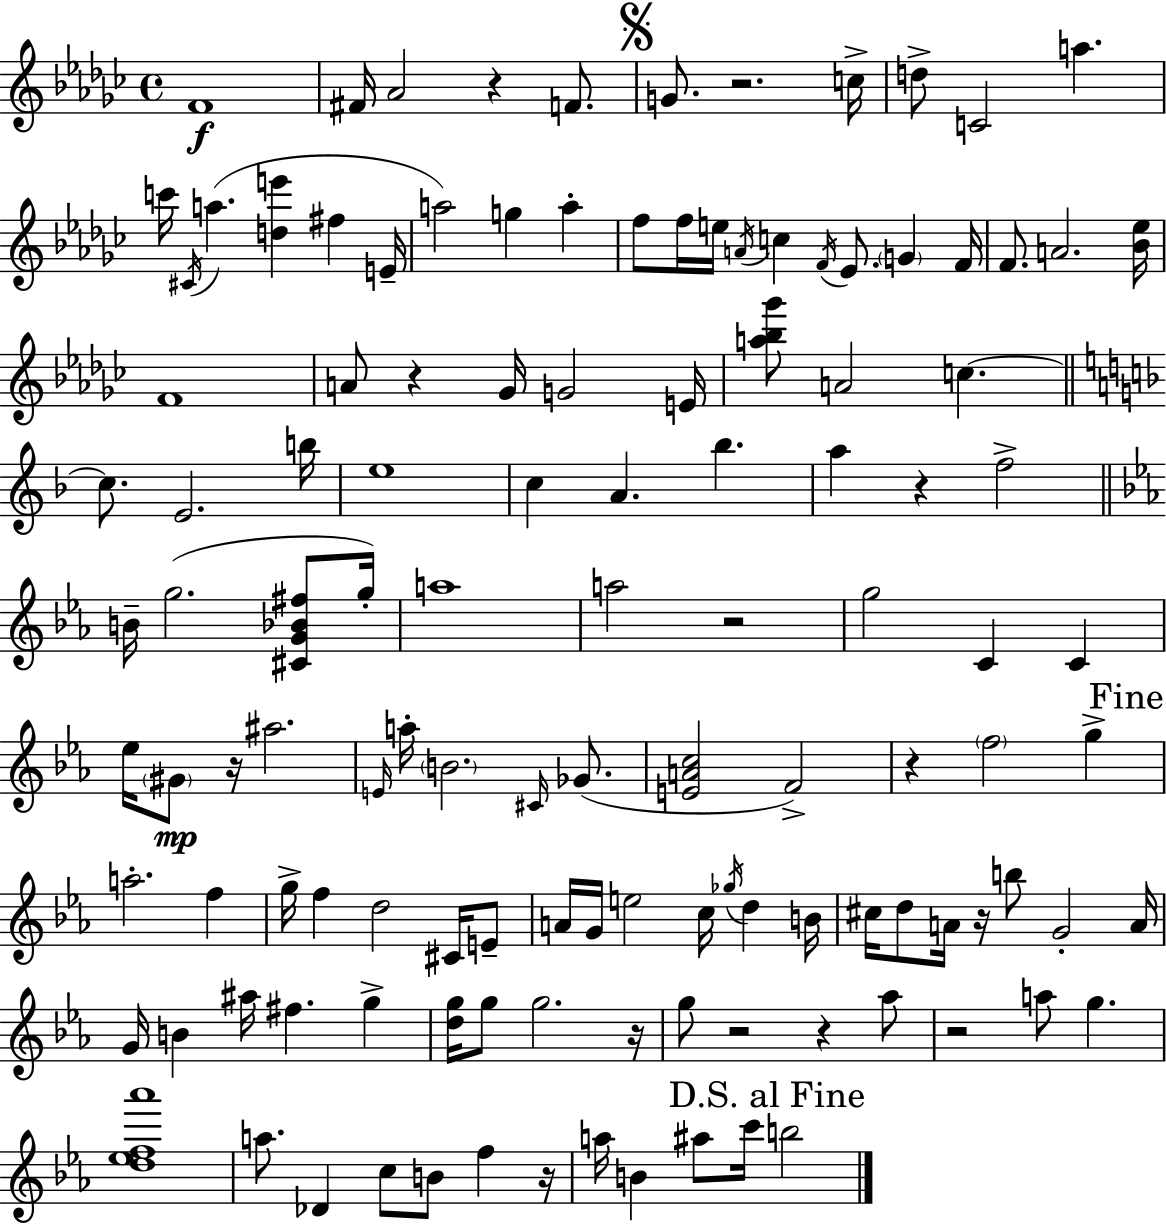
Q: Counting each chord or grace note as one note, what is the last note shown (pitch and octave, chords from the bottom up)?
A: B5